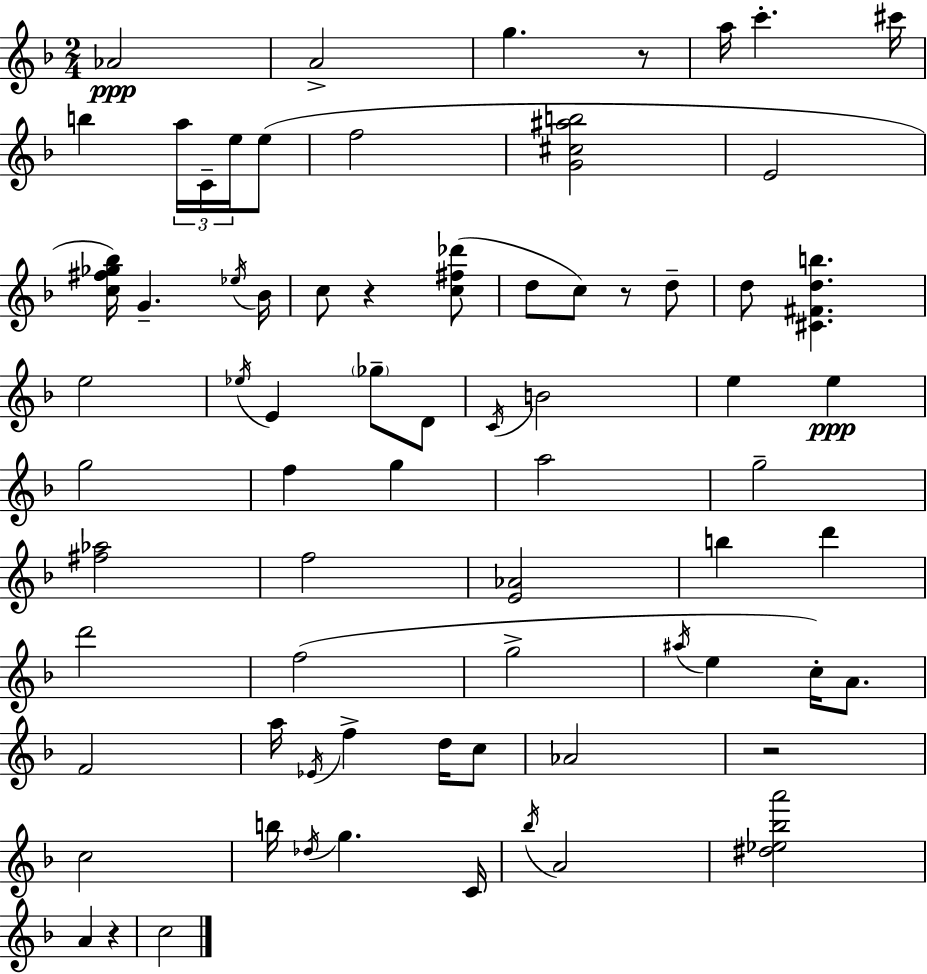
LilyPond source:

{
  \clef treble
  \numericTimeSignature
  \time 2/4
  \key d \minor
  aes'2\ppp | a'2-> | g''4. r8 | a''16 c'''4.-. cis'''16 | \break b''4 \tuplet 3/2 { a''16 c'16-- e''16 } e''8( | f''2 | <g' cis'' ais'' b''>2 | e'2 | \break <c'' fis'' ges'' bes''>16) g'4.-- \acciaccatura { ees''16 } bes'16 | c''8 r4 <c'' fis'' des'''>8( | d''8 c''8) r8 d''8-- | d''8 <cis' fis' d'' b''>4. | \break e''2 | \acciaccatura { ees''16 } e'4 \parenthesize ges''8-- d'8 | \acciaccatura { c'16 } b'2 | e''4 e''4\ppp | \break g''2 | f''4 g''4 | a''2 | g''2-- | \break <fis'' aes''>2 | f''2 | <e' aes'>2 | b''4 d'''4 | \break d'''2 | f''2( | g''2-> | \acciaccatura { ais''16 } e''4 c''16-.) a'8. | \break f'2 | a''16 \acciaccatura { ees'16 } f''4-> d''16 c''8 | aes'2 | r2 | \break c''2 | b''16 \acciaccatura { des''16 } g''4. c'16 | \acciaccatura { bes''16 } a'2 | <dis'' ees'' bes'' a'''>2 | \break a'4 r4 | c''2 | \bar "|."
}